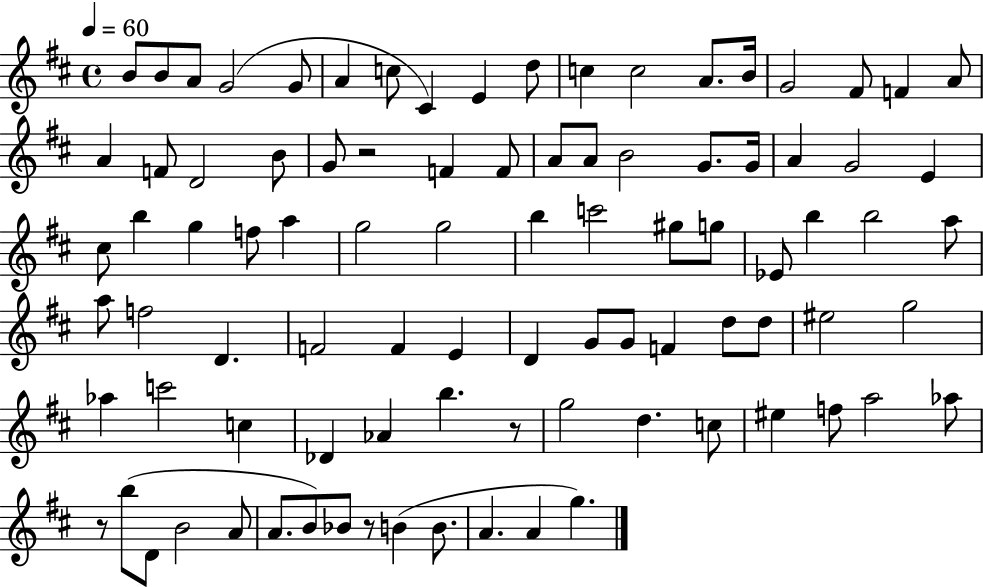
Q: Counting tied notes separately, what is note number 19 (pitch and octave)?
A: A4